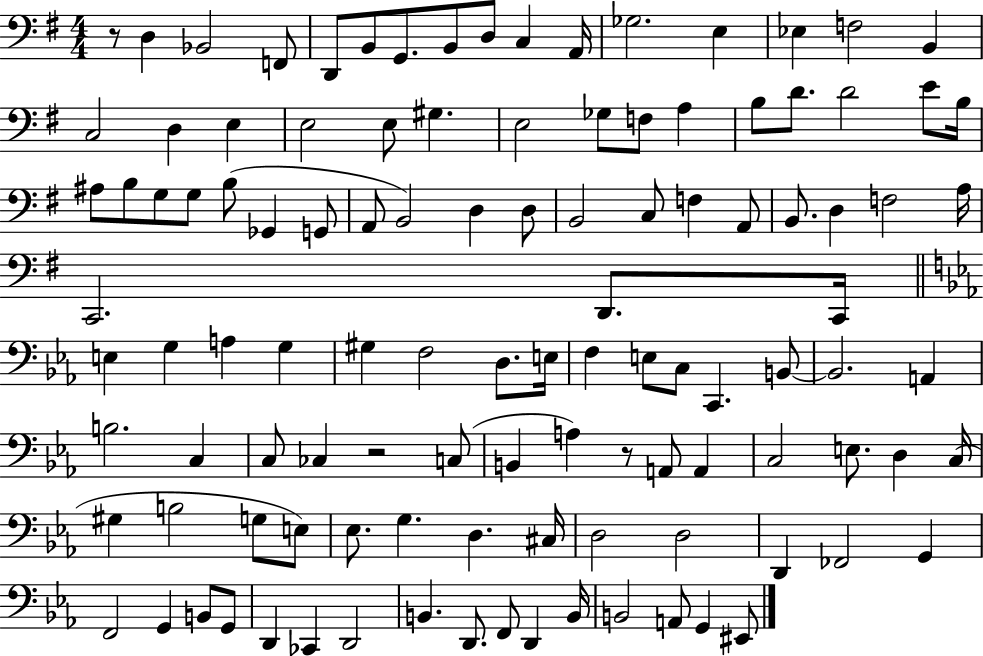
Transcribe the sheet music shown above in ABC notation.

X:1
T:
M:4/4
L:1/8
K:G clef=bass
z D,2 _B,,4 =F,, | D,, B,, G,,3/2 B,, D, C,2 A,,/2 | _G,6 E,2 | _E,2 =F,4 B,,2 |
C,4 D,2 E,2 | E,4 E, ^G,3 | E,4 _G, =F, A,2 | B, D3/2 D4 E B,/2 |
^A, B, G, G, (B, _G,,2 =G,, | A,, B,,4) D,2 D, | B,,4 C, =F,2 A,, | B,,3/2 D,2 =F,4 A,/2 |
C,,6 D,,3/2 C,,/2 ||
K:Eb clef=bass
=E,2 G,2 =A,2 G,2 | ^G,2 F,4 D,3/2 =E,/2 | F,2 =E, C, C,,3 =B,,- | =B,,6 =A,,2 |
=B,6 C,2 | C, _C,2 z4 (=C, | =B,,2 =A,2) z =A,, =A,,2 | C,4 =E,3/2 D,2 (C,/2 |
^G,2 =B,4 =G, =E,) | E,3/2 G,3 D,3 ^C,/2 | D,4 D,4 | D,,2 _F,,4 G,,2 |
F,,4 G,,2 =B,, G,, | D,,2 _C,,2 D,,4 | =B,,3 D,,3/2 F,, D,,2 =B,,/2 | =B,,4 =A,, G,,2 ^E,, |]